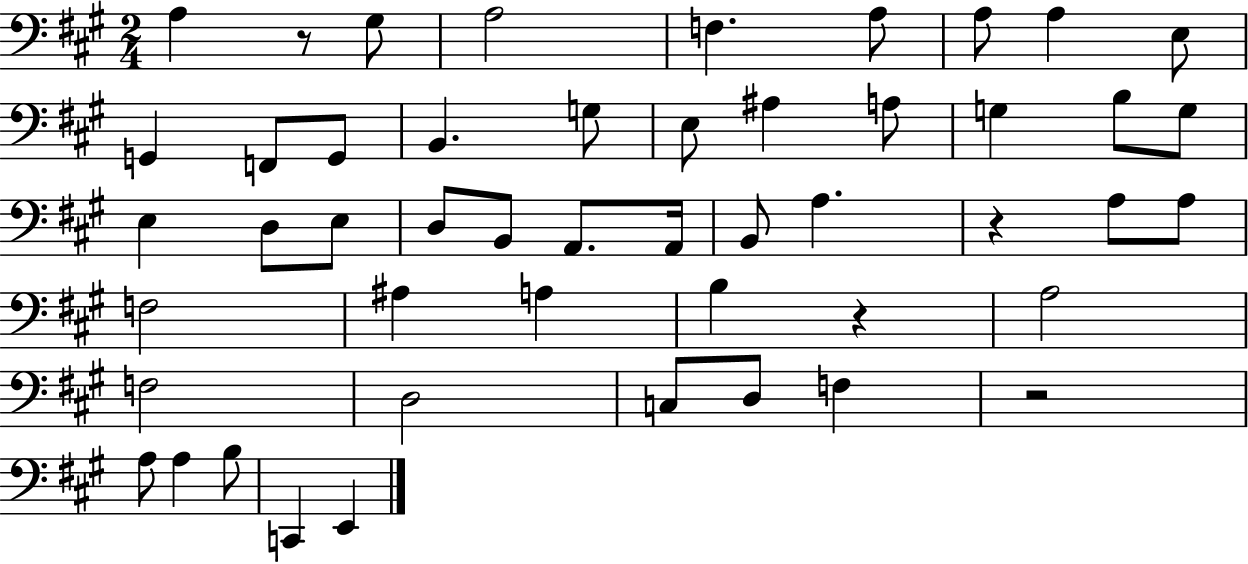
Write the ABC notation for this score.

X:1
T:
M:2/4
L:1/8
K:A clef=bass
A,2 z G, | A,4 | =F,3 A, | A, A,2 E, |
=G,,2 =F,, =G,, | B,,3 =G, | E, ^A,2 =A, | =G,2 B, =G, |
E,2 D, E, | D, B,, A,,3/2 A,,/2 | B,, A,3 | z2 A, A, |
=F,4 | ^A,2 =A,2 | B,2 z2 | A,4 |
=F,4 | D,4 | =C, D, =F,2 | z4 |
A, A,2 B, | =C,,2 E,,2 |]